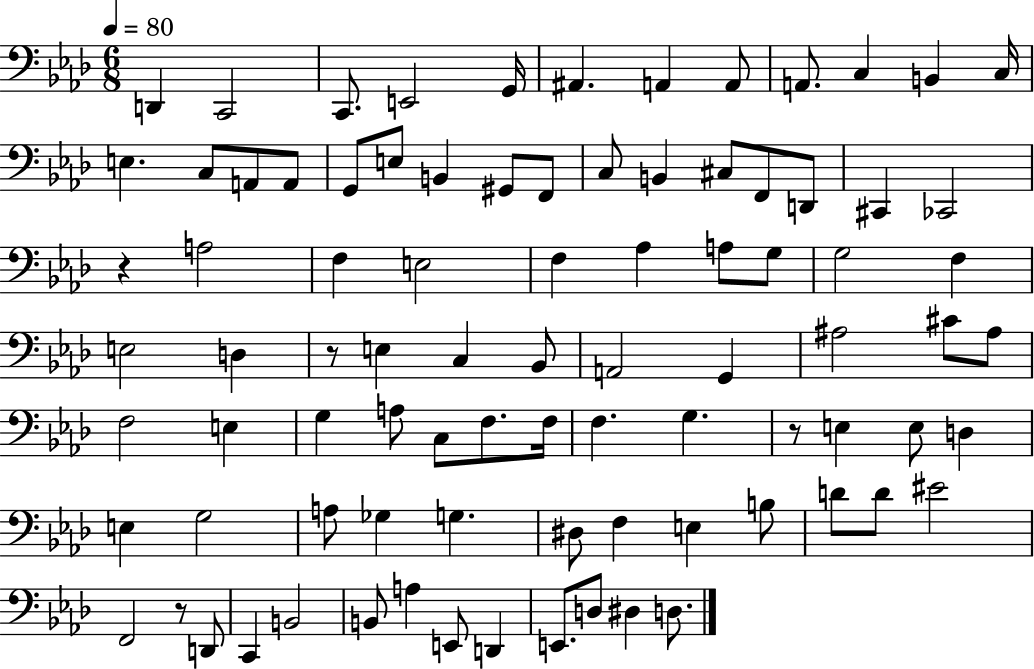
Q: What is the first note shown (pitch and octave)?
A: D2